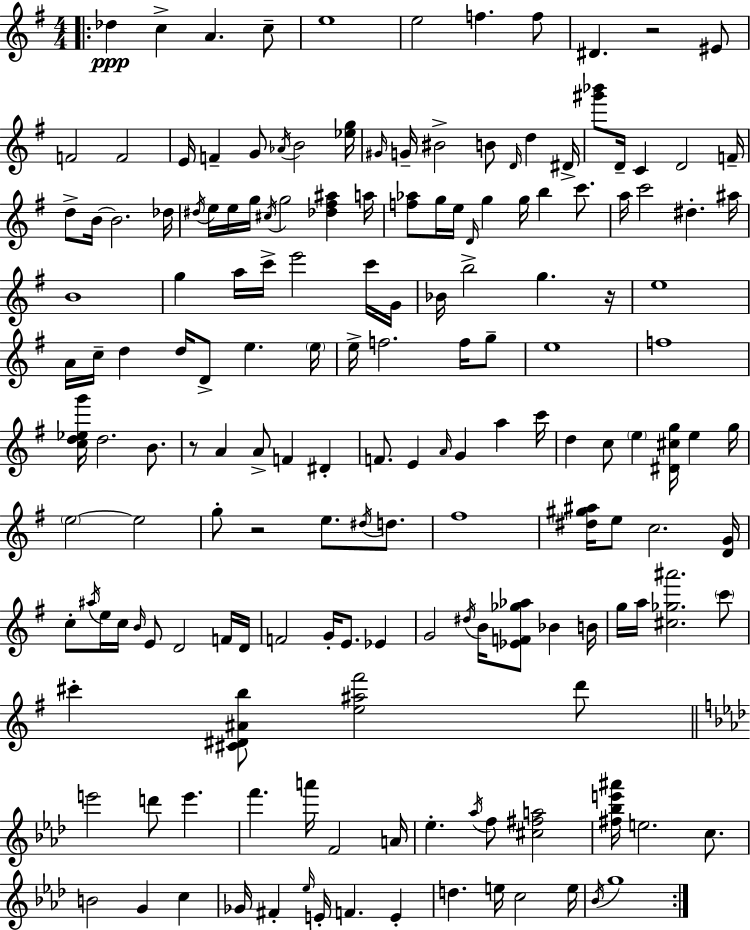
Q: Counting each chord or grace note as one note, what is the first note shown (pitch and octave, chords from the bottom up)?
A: Db5